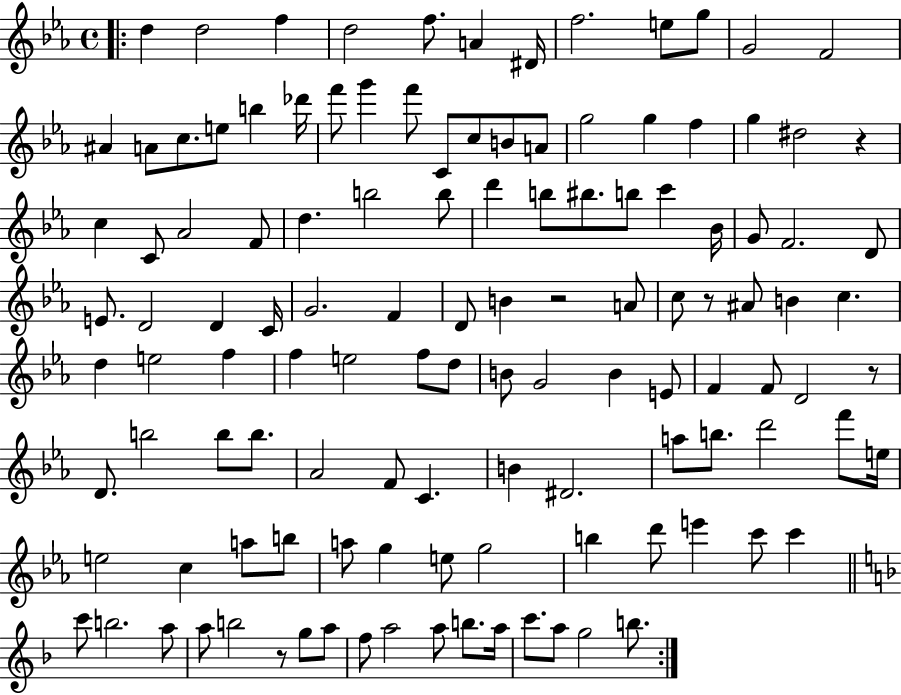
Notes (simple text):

D5/q D5/h F5/q D5/h F5/e. A4/q D#4/s F5/h. E5/e G5/e G4/h F4/h A#4/q A4/e C5/e. E5/e B5/q Db6/s F6/e G6/q F6/e C4/e C5/e B4/e A4/e G5/h G5/q F5/q G5/q D#5/h R/q C5/q C4/e Ab4/h F4/e D5/q. B5/h B5/e D6/q B5/e B#5/e. B5/e C6/q Bb4/s G4/e F4/h. D4/e E4/e. D4/h D4/q C4/s G4/h. F4/q D4/e B4/q R/h A4/e C5/e R/e A#4/e B4/q C5/q. D5/q E5/h F5/q F5/q E5/h F5/e D5/e B4/e G4/h B4/q E4/e F4/q F4/e D4/h R/e D4/e. B5/h B5/e B5/e. Ab4/h F4/e C4/q. B4/q D#4/h. A5/e B5/e. D6/h F6/e E5/s E5/h C5/q A5/e B5/e A5/e G5/q E5/e G5/h B5/q D6/e E6/q C6/e C6/q C6/e B5/h. A5/e A5/e B5/h R/e G5/e A5/e F5/e A5/h A5/e B5/e. A5/s C6/e. A5/e G5/h B5/e.